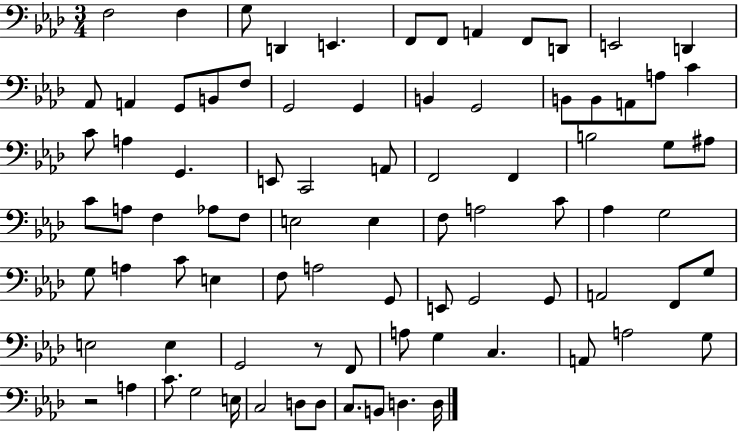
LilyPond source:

{
  \clef bass
  \numericTimeSignature
  \time 3/4
  \key aes \major
  f2 f4 | g8 d,4 e,4. | f,8 f,8 a,4 f,8 d,8 | e,2 d,4 | \break aes,8 a,4 g,8 b,8 f8 | g,2 g,4 | b,4 g,2 | b,8 b,8 a,8 a8 c'4 | \break c'8 a4 g,4. | e,8 c,2 a,8 | f,2 f,4 | b2 g8 ais8 | \break c'8 a8 f4 aes8 f8 | e2 e4 | f8 a2 c'8 | aes4 g2 | \break g8 a4 c'8 e4 | f8 a2 g,8 | e,8 g,2 g,8 | a,2 f,8 g8 | \break e2 e4 | g,2 r8 f,8 | a8 g4 c4. | a,8 a2 g8 | \break r2 a4 | c'8. g2 e16 | c2 d8 d8 | c8. b,8 d4. d16 | \break \bar "|."
}